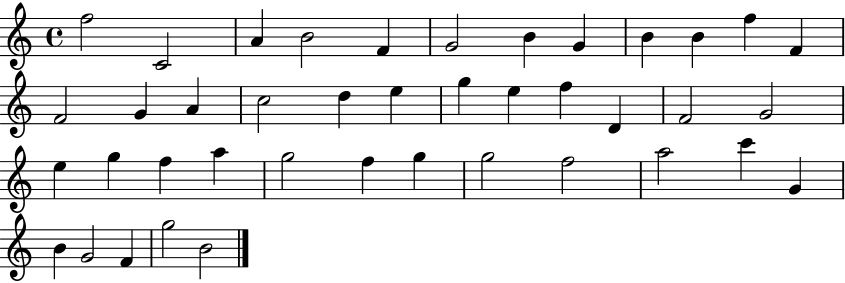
X:1
T:
M:C
L:1/8
K:C
f4 C4 | A2 B4 F2 | G4 B2 G2 | B2 B2 f2 F2 |
F4 G2 A2 | c4 d2 e2 | g2 e2 f2 D2 | F4 G4 |
e2 g2 f2 a2 | g4 f2 g2 | g4 f4 | a4 c'2 G2 |
B2 G4 F2 | g4 B4 |]